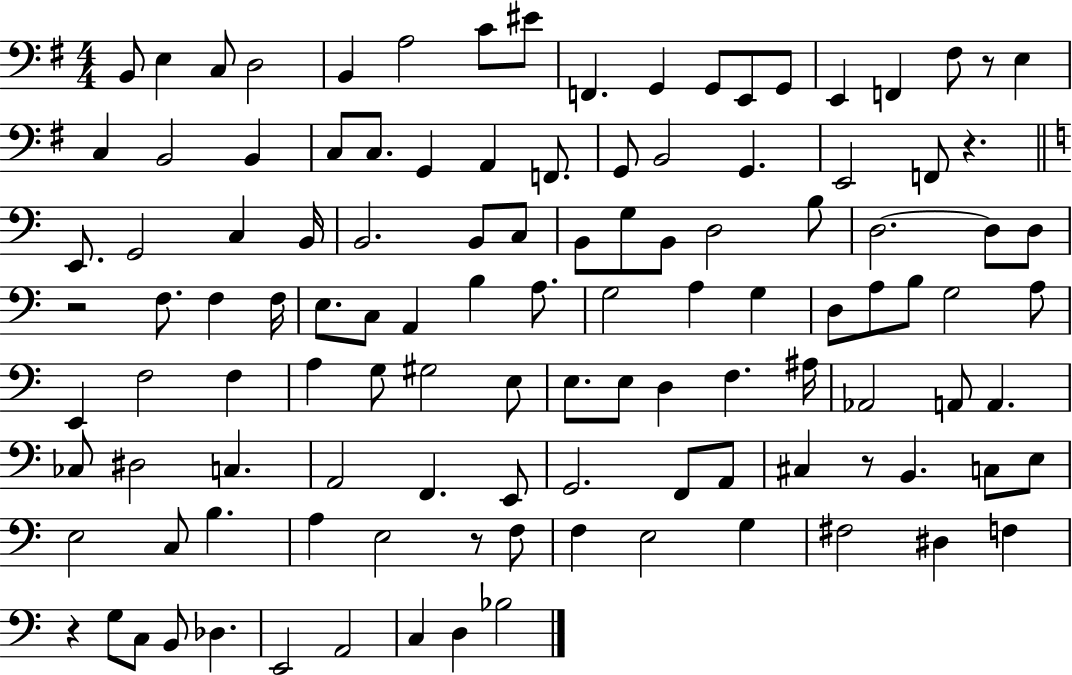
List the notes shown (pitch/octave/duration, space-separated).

B2/e E3/q C3/e D3/h B2/q A3/h C4/e E#4/e F2/q. G2/q G2/e E2/e G2/e E2/q F2/q F#3/e R/e E3/q C3/q B2/h B2/q C3/e C3/e. G2/q A2/q F2/e. G2/e B2/h G2/q. E2/h F2/e R/q. E2/e. G2/h C3/q B2/s B2/h. B2/e C3/e B2/e G3/e B2/e D3/h B3/e D3/h. D3/e D3/e R/h F3/e. F3/q F3/s E3/e. C3/e A2/q B3/q A3/e. G3/h A3/q G3/q D3/e A3/e B3/e G3/h A3/e E2/q F3/h F3/q A3/q G3/e G#3/h E3/e E3/e. E3/e D3/q F3/q. A#3/s Ab2/h A2/e A2/q. Cb3/e D#3/h C3/q. A2/h F2/q. E2/e G2/h. F2/e A2/e C#3/q R/e B2/q. C3/e E3/e E3/h C3/e B3/q. A3/q E3/h R/e F3/e F3/q E3/h G3/q F#3/h D#3/q F3/q R/q G3/e C3/e B2/e Db3/q. E2/h A2/h C3/q D3/q Bb3/h